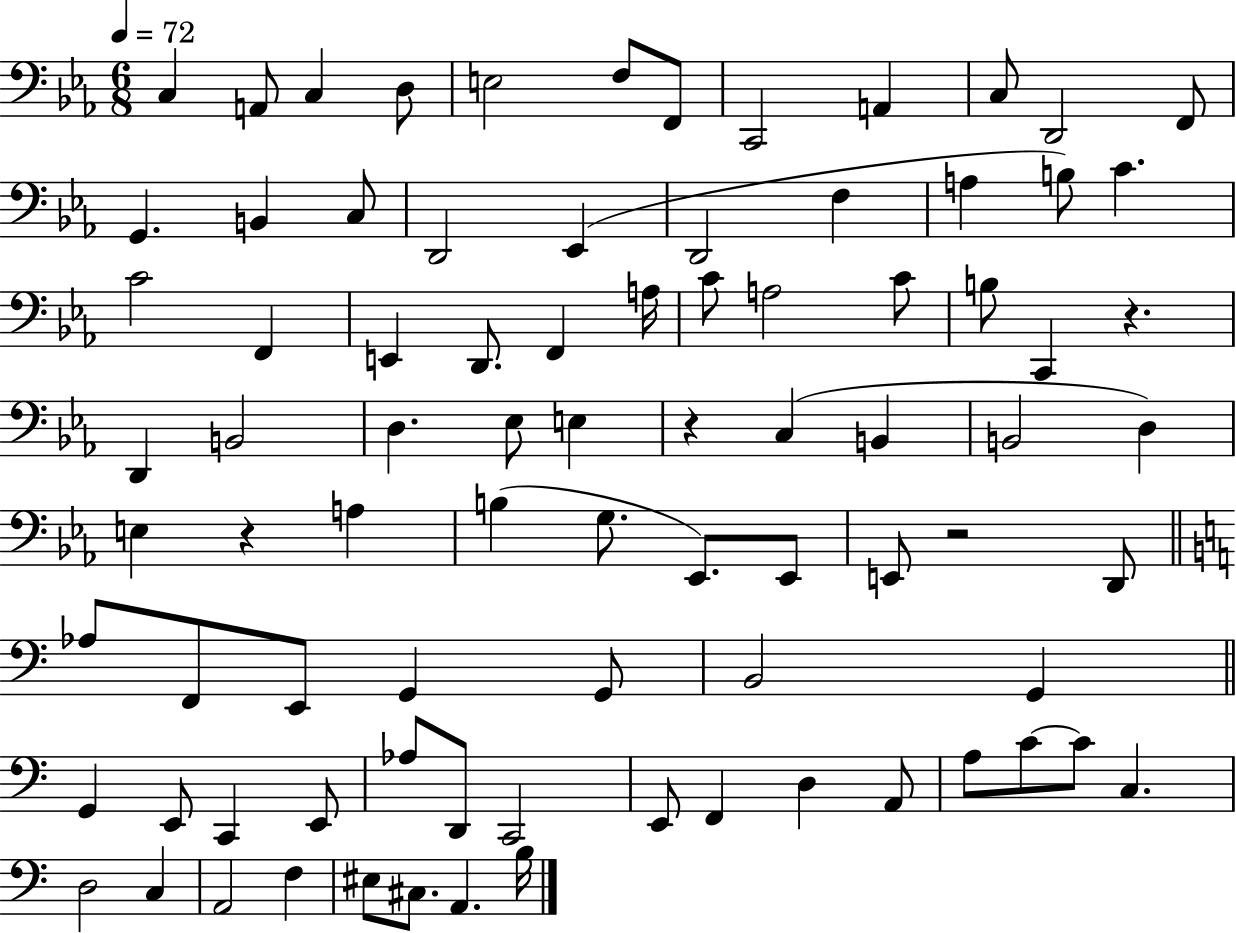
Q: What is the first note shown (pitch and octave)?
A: C3